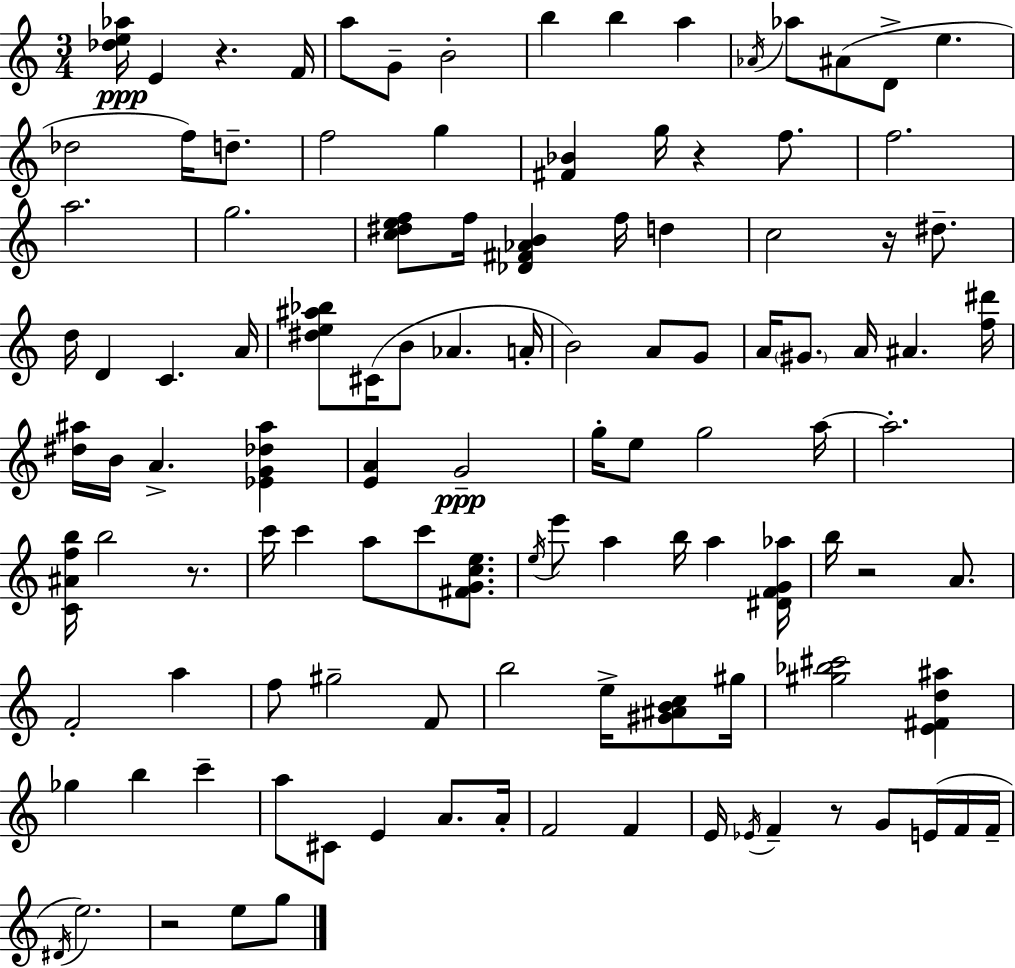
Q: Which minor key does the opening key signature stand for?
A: A minor